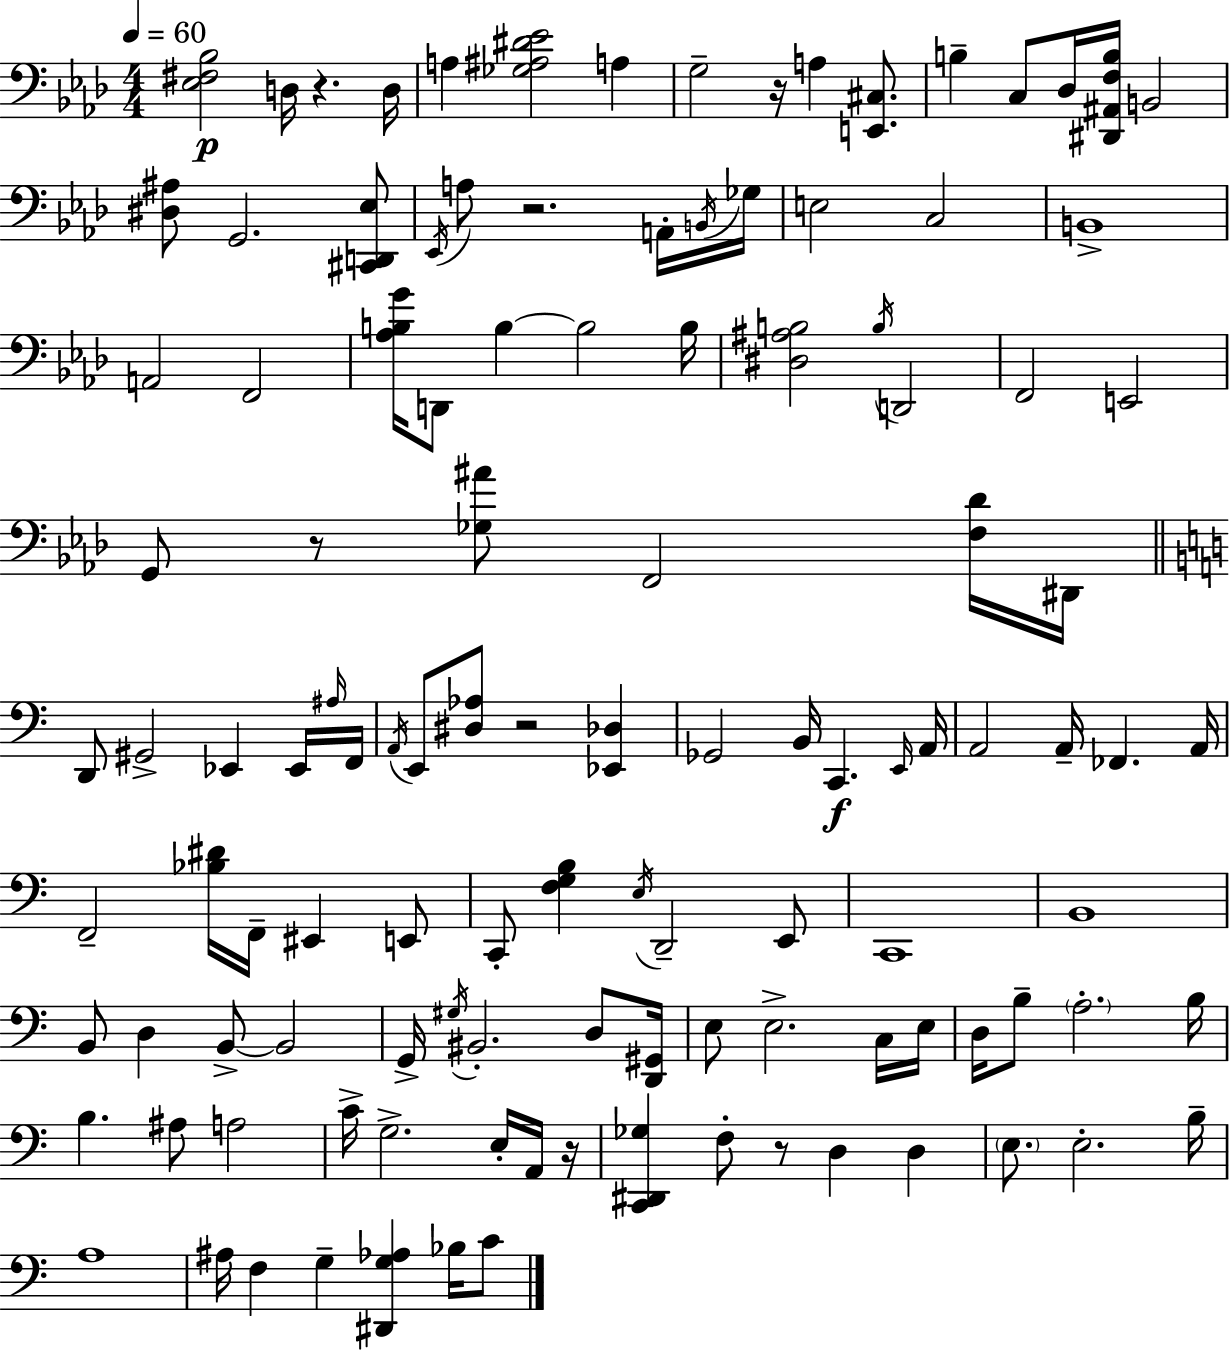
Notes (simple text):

[Eb3,F#3,Bb3]/h D3/s R/q. D3/s A3/q [Gb3,A#3,D#4,Eb4]/h A3/q G3/h R/s A3/q [E2,C#3]/e. B3/q C3/e Db3/s [D#2,A#2,F3,B3]/s B2/h [D#3,A#3]/e G2/h. [C#2,D2,Eb3]/e {Eb2/s} A3/e R/h. A2/s {B2/s} Gb3/s E3/h C3/h B2/w A2/h F2/h [Ab3,B3,G4]/s D2/e B3/q B3/h B3/s [D#3,A#3,B3]/h {B3/s} D2/h F2/h E2/h G2/e R/e [Gb3,A#4]/e F2/h [F3,Db4]/s D#2/s D2/e G#2/h Eb2/q Eb2/s {A#3/s} F2/s {A2/s} E2/e [D#3,Ab3]/e R/h [Eb2,Db3]/q Gb2/h B2/s C2/q. {E2/s} A2/s A2/h A2/s Fb2/q. A2/s F2/h [Bb3,D#4]/s F2/s E#2/q E2/e C2/e [F3,G3,B3]/q {E3/s} D2/h E2/e C2/w B2/w B2/e D3/q B2/e B2/h G2/s {G#3/s} B#2/h. D3/e [D2,G#2]/s E3/e E3/h. C3/s E3/s D3/s B3/e A3/h. B3/s B3/q. A#3/e A3/h C4/s G3/h. E3/s A2/s R/s [C2,D#2,Gb3]/q F3/e R/e D3/q D3/q E3/e. E3/h. B3/s A3/w A#3/s F3/q G3/q [D#2,G3,Ab3]/q Bb3/s C4/e